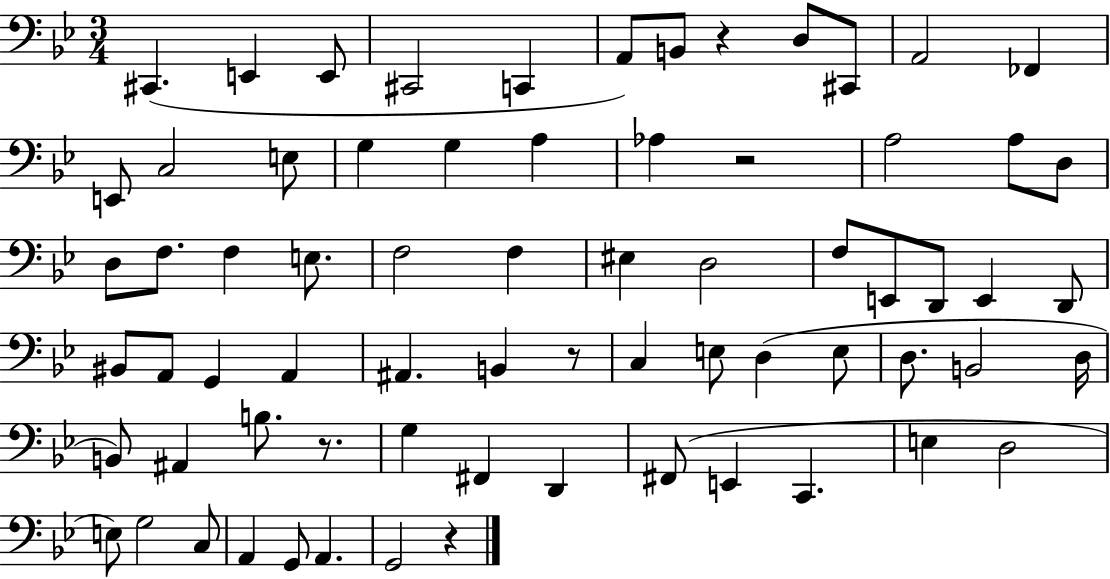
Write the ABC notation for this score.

X:1
T:
M:3/4
L:1/8
K:Bb clef=bass
(^C,,3 =E,,2 =E,, | ^C,,4 =C,,2 | A,,) =B,, z2 D, ^C,, | A,,4 _F,,2 |
=E,, C,4 =E, | G,2 G,2 A,2 | _A,2 z4 | A,4 A, D, |
D, F,3/2 F,2 =E,3/2 | F,4 F,2 | ^E,2 D,4 | F, =E,, D,, =E,,2 D,, |
^B,, A,, G,,2 A,,2 | ^A,,3 =B,,2 z | C,2 =E, (D,2 =E, | D,3/2 =B,,4 D,/2 |
=B,,) ^A,,2 =B,3/2 z3/2 | G,2 ^F,,2 D,,2 | (^F,, =E,,2 C,,3 | =E,2 D,4 |
=E,) G,4 C, | A,,2 G,, A,,3 | G,,4 z2 |]